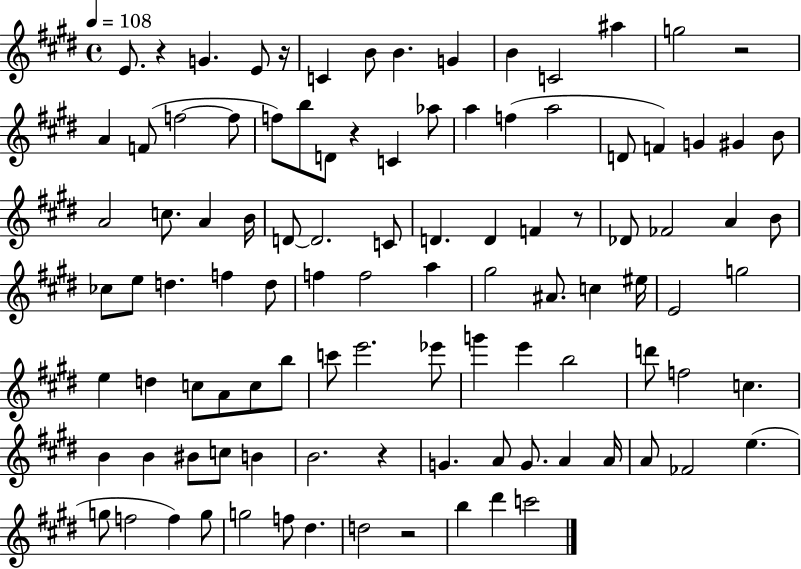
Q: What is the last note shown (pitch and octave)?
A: C6